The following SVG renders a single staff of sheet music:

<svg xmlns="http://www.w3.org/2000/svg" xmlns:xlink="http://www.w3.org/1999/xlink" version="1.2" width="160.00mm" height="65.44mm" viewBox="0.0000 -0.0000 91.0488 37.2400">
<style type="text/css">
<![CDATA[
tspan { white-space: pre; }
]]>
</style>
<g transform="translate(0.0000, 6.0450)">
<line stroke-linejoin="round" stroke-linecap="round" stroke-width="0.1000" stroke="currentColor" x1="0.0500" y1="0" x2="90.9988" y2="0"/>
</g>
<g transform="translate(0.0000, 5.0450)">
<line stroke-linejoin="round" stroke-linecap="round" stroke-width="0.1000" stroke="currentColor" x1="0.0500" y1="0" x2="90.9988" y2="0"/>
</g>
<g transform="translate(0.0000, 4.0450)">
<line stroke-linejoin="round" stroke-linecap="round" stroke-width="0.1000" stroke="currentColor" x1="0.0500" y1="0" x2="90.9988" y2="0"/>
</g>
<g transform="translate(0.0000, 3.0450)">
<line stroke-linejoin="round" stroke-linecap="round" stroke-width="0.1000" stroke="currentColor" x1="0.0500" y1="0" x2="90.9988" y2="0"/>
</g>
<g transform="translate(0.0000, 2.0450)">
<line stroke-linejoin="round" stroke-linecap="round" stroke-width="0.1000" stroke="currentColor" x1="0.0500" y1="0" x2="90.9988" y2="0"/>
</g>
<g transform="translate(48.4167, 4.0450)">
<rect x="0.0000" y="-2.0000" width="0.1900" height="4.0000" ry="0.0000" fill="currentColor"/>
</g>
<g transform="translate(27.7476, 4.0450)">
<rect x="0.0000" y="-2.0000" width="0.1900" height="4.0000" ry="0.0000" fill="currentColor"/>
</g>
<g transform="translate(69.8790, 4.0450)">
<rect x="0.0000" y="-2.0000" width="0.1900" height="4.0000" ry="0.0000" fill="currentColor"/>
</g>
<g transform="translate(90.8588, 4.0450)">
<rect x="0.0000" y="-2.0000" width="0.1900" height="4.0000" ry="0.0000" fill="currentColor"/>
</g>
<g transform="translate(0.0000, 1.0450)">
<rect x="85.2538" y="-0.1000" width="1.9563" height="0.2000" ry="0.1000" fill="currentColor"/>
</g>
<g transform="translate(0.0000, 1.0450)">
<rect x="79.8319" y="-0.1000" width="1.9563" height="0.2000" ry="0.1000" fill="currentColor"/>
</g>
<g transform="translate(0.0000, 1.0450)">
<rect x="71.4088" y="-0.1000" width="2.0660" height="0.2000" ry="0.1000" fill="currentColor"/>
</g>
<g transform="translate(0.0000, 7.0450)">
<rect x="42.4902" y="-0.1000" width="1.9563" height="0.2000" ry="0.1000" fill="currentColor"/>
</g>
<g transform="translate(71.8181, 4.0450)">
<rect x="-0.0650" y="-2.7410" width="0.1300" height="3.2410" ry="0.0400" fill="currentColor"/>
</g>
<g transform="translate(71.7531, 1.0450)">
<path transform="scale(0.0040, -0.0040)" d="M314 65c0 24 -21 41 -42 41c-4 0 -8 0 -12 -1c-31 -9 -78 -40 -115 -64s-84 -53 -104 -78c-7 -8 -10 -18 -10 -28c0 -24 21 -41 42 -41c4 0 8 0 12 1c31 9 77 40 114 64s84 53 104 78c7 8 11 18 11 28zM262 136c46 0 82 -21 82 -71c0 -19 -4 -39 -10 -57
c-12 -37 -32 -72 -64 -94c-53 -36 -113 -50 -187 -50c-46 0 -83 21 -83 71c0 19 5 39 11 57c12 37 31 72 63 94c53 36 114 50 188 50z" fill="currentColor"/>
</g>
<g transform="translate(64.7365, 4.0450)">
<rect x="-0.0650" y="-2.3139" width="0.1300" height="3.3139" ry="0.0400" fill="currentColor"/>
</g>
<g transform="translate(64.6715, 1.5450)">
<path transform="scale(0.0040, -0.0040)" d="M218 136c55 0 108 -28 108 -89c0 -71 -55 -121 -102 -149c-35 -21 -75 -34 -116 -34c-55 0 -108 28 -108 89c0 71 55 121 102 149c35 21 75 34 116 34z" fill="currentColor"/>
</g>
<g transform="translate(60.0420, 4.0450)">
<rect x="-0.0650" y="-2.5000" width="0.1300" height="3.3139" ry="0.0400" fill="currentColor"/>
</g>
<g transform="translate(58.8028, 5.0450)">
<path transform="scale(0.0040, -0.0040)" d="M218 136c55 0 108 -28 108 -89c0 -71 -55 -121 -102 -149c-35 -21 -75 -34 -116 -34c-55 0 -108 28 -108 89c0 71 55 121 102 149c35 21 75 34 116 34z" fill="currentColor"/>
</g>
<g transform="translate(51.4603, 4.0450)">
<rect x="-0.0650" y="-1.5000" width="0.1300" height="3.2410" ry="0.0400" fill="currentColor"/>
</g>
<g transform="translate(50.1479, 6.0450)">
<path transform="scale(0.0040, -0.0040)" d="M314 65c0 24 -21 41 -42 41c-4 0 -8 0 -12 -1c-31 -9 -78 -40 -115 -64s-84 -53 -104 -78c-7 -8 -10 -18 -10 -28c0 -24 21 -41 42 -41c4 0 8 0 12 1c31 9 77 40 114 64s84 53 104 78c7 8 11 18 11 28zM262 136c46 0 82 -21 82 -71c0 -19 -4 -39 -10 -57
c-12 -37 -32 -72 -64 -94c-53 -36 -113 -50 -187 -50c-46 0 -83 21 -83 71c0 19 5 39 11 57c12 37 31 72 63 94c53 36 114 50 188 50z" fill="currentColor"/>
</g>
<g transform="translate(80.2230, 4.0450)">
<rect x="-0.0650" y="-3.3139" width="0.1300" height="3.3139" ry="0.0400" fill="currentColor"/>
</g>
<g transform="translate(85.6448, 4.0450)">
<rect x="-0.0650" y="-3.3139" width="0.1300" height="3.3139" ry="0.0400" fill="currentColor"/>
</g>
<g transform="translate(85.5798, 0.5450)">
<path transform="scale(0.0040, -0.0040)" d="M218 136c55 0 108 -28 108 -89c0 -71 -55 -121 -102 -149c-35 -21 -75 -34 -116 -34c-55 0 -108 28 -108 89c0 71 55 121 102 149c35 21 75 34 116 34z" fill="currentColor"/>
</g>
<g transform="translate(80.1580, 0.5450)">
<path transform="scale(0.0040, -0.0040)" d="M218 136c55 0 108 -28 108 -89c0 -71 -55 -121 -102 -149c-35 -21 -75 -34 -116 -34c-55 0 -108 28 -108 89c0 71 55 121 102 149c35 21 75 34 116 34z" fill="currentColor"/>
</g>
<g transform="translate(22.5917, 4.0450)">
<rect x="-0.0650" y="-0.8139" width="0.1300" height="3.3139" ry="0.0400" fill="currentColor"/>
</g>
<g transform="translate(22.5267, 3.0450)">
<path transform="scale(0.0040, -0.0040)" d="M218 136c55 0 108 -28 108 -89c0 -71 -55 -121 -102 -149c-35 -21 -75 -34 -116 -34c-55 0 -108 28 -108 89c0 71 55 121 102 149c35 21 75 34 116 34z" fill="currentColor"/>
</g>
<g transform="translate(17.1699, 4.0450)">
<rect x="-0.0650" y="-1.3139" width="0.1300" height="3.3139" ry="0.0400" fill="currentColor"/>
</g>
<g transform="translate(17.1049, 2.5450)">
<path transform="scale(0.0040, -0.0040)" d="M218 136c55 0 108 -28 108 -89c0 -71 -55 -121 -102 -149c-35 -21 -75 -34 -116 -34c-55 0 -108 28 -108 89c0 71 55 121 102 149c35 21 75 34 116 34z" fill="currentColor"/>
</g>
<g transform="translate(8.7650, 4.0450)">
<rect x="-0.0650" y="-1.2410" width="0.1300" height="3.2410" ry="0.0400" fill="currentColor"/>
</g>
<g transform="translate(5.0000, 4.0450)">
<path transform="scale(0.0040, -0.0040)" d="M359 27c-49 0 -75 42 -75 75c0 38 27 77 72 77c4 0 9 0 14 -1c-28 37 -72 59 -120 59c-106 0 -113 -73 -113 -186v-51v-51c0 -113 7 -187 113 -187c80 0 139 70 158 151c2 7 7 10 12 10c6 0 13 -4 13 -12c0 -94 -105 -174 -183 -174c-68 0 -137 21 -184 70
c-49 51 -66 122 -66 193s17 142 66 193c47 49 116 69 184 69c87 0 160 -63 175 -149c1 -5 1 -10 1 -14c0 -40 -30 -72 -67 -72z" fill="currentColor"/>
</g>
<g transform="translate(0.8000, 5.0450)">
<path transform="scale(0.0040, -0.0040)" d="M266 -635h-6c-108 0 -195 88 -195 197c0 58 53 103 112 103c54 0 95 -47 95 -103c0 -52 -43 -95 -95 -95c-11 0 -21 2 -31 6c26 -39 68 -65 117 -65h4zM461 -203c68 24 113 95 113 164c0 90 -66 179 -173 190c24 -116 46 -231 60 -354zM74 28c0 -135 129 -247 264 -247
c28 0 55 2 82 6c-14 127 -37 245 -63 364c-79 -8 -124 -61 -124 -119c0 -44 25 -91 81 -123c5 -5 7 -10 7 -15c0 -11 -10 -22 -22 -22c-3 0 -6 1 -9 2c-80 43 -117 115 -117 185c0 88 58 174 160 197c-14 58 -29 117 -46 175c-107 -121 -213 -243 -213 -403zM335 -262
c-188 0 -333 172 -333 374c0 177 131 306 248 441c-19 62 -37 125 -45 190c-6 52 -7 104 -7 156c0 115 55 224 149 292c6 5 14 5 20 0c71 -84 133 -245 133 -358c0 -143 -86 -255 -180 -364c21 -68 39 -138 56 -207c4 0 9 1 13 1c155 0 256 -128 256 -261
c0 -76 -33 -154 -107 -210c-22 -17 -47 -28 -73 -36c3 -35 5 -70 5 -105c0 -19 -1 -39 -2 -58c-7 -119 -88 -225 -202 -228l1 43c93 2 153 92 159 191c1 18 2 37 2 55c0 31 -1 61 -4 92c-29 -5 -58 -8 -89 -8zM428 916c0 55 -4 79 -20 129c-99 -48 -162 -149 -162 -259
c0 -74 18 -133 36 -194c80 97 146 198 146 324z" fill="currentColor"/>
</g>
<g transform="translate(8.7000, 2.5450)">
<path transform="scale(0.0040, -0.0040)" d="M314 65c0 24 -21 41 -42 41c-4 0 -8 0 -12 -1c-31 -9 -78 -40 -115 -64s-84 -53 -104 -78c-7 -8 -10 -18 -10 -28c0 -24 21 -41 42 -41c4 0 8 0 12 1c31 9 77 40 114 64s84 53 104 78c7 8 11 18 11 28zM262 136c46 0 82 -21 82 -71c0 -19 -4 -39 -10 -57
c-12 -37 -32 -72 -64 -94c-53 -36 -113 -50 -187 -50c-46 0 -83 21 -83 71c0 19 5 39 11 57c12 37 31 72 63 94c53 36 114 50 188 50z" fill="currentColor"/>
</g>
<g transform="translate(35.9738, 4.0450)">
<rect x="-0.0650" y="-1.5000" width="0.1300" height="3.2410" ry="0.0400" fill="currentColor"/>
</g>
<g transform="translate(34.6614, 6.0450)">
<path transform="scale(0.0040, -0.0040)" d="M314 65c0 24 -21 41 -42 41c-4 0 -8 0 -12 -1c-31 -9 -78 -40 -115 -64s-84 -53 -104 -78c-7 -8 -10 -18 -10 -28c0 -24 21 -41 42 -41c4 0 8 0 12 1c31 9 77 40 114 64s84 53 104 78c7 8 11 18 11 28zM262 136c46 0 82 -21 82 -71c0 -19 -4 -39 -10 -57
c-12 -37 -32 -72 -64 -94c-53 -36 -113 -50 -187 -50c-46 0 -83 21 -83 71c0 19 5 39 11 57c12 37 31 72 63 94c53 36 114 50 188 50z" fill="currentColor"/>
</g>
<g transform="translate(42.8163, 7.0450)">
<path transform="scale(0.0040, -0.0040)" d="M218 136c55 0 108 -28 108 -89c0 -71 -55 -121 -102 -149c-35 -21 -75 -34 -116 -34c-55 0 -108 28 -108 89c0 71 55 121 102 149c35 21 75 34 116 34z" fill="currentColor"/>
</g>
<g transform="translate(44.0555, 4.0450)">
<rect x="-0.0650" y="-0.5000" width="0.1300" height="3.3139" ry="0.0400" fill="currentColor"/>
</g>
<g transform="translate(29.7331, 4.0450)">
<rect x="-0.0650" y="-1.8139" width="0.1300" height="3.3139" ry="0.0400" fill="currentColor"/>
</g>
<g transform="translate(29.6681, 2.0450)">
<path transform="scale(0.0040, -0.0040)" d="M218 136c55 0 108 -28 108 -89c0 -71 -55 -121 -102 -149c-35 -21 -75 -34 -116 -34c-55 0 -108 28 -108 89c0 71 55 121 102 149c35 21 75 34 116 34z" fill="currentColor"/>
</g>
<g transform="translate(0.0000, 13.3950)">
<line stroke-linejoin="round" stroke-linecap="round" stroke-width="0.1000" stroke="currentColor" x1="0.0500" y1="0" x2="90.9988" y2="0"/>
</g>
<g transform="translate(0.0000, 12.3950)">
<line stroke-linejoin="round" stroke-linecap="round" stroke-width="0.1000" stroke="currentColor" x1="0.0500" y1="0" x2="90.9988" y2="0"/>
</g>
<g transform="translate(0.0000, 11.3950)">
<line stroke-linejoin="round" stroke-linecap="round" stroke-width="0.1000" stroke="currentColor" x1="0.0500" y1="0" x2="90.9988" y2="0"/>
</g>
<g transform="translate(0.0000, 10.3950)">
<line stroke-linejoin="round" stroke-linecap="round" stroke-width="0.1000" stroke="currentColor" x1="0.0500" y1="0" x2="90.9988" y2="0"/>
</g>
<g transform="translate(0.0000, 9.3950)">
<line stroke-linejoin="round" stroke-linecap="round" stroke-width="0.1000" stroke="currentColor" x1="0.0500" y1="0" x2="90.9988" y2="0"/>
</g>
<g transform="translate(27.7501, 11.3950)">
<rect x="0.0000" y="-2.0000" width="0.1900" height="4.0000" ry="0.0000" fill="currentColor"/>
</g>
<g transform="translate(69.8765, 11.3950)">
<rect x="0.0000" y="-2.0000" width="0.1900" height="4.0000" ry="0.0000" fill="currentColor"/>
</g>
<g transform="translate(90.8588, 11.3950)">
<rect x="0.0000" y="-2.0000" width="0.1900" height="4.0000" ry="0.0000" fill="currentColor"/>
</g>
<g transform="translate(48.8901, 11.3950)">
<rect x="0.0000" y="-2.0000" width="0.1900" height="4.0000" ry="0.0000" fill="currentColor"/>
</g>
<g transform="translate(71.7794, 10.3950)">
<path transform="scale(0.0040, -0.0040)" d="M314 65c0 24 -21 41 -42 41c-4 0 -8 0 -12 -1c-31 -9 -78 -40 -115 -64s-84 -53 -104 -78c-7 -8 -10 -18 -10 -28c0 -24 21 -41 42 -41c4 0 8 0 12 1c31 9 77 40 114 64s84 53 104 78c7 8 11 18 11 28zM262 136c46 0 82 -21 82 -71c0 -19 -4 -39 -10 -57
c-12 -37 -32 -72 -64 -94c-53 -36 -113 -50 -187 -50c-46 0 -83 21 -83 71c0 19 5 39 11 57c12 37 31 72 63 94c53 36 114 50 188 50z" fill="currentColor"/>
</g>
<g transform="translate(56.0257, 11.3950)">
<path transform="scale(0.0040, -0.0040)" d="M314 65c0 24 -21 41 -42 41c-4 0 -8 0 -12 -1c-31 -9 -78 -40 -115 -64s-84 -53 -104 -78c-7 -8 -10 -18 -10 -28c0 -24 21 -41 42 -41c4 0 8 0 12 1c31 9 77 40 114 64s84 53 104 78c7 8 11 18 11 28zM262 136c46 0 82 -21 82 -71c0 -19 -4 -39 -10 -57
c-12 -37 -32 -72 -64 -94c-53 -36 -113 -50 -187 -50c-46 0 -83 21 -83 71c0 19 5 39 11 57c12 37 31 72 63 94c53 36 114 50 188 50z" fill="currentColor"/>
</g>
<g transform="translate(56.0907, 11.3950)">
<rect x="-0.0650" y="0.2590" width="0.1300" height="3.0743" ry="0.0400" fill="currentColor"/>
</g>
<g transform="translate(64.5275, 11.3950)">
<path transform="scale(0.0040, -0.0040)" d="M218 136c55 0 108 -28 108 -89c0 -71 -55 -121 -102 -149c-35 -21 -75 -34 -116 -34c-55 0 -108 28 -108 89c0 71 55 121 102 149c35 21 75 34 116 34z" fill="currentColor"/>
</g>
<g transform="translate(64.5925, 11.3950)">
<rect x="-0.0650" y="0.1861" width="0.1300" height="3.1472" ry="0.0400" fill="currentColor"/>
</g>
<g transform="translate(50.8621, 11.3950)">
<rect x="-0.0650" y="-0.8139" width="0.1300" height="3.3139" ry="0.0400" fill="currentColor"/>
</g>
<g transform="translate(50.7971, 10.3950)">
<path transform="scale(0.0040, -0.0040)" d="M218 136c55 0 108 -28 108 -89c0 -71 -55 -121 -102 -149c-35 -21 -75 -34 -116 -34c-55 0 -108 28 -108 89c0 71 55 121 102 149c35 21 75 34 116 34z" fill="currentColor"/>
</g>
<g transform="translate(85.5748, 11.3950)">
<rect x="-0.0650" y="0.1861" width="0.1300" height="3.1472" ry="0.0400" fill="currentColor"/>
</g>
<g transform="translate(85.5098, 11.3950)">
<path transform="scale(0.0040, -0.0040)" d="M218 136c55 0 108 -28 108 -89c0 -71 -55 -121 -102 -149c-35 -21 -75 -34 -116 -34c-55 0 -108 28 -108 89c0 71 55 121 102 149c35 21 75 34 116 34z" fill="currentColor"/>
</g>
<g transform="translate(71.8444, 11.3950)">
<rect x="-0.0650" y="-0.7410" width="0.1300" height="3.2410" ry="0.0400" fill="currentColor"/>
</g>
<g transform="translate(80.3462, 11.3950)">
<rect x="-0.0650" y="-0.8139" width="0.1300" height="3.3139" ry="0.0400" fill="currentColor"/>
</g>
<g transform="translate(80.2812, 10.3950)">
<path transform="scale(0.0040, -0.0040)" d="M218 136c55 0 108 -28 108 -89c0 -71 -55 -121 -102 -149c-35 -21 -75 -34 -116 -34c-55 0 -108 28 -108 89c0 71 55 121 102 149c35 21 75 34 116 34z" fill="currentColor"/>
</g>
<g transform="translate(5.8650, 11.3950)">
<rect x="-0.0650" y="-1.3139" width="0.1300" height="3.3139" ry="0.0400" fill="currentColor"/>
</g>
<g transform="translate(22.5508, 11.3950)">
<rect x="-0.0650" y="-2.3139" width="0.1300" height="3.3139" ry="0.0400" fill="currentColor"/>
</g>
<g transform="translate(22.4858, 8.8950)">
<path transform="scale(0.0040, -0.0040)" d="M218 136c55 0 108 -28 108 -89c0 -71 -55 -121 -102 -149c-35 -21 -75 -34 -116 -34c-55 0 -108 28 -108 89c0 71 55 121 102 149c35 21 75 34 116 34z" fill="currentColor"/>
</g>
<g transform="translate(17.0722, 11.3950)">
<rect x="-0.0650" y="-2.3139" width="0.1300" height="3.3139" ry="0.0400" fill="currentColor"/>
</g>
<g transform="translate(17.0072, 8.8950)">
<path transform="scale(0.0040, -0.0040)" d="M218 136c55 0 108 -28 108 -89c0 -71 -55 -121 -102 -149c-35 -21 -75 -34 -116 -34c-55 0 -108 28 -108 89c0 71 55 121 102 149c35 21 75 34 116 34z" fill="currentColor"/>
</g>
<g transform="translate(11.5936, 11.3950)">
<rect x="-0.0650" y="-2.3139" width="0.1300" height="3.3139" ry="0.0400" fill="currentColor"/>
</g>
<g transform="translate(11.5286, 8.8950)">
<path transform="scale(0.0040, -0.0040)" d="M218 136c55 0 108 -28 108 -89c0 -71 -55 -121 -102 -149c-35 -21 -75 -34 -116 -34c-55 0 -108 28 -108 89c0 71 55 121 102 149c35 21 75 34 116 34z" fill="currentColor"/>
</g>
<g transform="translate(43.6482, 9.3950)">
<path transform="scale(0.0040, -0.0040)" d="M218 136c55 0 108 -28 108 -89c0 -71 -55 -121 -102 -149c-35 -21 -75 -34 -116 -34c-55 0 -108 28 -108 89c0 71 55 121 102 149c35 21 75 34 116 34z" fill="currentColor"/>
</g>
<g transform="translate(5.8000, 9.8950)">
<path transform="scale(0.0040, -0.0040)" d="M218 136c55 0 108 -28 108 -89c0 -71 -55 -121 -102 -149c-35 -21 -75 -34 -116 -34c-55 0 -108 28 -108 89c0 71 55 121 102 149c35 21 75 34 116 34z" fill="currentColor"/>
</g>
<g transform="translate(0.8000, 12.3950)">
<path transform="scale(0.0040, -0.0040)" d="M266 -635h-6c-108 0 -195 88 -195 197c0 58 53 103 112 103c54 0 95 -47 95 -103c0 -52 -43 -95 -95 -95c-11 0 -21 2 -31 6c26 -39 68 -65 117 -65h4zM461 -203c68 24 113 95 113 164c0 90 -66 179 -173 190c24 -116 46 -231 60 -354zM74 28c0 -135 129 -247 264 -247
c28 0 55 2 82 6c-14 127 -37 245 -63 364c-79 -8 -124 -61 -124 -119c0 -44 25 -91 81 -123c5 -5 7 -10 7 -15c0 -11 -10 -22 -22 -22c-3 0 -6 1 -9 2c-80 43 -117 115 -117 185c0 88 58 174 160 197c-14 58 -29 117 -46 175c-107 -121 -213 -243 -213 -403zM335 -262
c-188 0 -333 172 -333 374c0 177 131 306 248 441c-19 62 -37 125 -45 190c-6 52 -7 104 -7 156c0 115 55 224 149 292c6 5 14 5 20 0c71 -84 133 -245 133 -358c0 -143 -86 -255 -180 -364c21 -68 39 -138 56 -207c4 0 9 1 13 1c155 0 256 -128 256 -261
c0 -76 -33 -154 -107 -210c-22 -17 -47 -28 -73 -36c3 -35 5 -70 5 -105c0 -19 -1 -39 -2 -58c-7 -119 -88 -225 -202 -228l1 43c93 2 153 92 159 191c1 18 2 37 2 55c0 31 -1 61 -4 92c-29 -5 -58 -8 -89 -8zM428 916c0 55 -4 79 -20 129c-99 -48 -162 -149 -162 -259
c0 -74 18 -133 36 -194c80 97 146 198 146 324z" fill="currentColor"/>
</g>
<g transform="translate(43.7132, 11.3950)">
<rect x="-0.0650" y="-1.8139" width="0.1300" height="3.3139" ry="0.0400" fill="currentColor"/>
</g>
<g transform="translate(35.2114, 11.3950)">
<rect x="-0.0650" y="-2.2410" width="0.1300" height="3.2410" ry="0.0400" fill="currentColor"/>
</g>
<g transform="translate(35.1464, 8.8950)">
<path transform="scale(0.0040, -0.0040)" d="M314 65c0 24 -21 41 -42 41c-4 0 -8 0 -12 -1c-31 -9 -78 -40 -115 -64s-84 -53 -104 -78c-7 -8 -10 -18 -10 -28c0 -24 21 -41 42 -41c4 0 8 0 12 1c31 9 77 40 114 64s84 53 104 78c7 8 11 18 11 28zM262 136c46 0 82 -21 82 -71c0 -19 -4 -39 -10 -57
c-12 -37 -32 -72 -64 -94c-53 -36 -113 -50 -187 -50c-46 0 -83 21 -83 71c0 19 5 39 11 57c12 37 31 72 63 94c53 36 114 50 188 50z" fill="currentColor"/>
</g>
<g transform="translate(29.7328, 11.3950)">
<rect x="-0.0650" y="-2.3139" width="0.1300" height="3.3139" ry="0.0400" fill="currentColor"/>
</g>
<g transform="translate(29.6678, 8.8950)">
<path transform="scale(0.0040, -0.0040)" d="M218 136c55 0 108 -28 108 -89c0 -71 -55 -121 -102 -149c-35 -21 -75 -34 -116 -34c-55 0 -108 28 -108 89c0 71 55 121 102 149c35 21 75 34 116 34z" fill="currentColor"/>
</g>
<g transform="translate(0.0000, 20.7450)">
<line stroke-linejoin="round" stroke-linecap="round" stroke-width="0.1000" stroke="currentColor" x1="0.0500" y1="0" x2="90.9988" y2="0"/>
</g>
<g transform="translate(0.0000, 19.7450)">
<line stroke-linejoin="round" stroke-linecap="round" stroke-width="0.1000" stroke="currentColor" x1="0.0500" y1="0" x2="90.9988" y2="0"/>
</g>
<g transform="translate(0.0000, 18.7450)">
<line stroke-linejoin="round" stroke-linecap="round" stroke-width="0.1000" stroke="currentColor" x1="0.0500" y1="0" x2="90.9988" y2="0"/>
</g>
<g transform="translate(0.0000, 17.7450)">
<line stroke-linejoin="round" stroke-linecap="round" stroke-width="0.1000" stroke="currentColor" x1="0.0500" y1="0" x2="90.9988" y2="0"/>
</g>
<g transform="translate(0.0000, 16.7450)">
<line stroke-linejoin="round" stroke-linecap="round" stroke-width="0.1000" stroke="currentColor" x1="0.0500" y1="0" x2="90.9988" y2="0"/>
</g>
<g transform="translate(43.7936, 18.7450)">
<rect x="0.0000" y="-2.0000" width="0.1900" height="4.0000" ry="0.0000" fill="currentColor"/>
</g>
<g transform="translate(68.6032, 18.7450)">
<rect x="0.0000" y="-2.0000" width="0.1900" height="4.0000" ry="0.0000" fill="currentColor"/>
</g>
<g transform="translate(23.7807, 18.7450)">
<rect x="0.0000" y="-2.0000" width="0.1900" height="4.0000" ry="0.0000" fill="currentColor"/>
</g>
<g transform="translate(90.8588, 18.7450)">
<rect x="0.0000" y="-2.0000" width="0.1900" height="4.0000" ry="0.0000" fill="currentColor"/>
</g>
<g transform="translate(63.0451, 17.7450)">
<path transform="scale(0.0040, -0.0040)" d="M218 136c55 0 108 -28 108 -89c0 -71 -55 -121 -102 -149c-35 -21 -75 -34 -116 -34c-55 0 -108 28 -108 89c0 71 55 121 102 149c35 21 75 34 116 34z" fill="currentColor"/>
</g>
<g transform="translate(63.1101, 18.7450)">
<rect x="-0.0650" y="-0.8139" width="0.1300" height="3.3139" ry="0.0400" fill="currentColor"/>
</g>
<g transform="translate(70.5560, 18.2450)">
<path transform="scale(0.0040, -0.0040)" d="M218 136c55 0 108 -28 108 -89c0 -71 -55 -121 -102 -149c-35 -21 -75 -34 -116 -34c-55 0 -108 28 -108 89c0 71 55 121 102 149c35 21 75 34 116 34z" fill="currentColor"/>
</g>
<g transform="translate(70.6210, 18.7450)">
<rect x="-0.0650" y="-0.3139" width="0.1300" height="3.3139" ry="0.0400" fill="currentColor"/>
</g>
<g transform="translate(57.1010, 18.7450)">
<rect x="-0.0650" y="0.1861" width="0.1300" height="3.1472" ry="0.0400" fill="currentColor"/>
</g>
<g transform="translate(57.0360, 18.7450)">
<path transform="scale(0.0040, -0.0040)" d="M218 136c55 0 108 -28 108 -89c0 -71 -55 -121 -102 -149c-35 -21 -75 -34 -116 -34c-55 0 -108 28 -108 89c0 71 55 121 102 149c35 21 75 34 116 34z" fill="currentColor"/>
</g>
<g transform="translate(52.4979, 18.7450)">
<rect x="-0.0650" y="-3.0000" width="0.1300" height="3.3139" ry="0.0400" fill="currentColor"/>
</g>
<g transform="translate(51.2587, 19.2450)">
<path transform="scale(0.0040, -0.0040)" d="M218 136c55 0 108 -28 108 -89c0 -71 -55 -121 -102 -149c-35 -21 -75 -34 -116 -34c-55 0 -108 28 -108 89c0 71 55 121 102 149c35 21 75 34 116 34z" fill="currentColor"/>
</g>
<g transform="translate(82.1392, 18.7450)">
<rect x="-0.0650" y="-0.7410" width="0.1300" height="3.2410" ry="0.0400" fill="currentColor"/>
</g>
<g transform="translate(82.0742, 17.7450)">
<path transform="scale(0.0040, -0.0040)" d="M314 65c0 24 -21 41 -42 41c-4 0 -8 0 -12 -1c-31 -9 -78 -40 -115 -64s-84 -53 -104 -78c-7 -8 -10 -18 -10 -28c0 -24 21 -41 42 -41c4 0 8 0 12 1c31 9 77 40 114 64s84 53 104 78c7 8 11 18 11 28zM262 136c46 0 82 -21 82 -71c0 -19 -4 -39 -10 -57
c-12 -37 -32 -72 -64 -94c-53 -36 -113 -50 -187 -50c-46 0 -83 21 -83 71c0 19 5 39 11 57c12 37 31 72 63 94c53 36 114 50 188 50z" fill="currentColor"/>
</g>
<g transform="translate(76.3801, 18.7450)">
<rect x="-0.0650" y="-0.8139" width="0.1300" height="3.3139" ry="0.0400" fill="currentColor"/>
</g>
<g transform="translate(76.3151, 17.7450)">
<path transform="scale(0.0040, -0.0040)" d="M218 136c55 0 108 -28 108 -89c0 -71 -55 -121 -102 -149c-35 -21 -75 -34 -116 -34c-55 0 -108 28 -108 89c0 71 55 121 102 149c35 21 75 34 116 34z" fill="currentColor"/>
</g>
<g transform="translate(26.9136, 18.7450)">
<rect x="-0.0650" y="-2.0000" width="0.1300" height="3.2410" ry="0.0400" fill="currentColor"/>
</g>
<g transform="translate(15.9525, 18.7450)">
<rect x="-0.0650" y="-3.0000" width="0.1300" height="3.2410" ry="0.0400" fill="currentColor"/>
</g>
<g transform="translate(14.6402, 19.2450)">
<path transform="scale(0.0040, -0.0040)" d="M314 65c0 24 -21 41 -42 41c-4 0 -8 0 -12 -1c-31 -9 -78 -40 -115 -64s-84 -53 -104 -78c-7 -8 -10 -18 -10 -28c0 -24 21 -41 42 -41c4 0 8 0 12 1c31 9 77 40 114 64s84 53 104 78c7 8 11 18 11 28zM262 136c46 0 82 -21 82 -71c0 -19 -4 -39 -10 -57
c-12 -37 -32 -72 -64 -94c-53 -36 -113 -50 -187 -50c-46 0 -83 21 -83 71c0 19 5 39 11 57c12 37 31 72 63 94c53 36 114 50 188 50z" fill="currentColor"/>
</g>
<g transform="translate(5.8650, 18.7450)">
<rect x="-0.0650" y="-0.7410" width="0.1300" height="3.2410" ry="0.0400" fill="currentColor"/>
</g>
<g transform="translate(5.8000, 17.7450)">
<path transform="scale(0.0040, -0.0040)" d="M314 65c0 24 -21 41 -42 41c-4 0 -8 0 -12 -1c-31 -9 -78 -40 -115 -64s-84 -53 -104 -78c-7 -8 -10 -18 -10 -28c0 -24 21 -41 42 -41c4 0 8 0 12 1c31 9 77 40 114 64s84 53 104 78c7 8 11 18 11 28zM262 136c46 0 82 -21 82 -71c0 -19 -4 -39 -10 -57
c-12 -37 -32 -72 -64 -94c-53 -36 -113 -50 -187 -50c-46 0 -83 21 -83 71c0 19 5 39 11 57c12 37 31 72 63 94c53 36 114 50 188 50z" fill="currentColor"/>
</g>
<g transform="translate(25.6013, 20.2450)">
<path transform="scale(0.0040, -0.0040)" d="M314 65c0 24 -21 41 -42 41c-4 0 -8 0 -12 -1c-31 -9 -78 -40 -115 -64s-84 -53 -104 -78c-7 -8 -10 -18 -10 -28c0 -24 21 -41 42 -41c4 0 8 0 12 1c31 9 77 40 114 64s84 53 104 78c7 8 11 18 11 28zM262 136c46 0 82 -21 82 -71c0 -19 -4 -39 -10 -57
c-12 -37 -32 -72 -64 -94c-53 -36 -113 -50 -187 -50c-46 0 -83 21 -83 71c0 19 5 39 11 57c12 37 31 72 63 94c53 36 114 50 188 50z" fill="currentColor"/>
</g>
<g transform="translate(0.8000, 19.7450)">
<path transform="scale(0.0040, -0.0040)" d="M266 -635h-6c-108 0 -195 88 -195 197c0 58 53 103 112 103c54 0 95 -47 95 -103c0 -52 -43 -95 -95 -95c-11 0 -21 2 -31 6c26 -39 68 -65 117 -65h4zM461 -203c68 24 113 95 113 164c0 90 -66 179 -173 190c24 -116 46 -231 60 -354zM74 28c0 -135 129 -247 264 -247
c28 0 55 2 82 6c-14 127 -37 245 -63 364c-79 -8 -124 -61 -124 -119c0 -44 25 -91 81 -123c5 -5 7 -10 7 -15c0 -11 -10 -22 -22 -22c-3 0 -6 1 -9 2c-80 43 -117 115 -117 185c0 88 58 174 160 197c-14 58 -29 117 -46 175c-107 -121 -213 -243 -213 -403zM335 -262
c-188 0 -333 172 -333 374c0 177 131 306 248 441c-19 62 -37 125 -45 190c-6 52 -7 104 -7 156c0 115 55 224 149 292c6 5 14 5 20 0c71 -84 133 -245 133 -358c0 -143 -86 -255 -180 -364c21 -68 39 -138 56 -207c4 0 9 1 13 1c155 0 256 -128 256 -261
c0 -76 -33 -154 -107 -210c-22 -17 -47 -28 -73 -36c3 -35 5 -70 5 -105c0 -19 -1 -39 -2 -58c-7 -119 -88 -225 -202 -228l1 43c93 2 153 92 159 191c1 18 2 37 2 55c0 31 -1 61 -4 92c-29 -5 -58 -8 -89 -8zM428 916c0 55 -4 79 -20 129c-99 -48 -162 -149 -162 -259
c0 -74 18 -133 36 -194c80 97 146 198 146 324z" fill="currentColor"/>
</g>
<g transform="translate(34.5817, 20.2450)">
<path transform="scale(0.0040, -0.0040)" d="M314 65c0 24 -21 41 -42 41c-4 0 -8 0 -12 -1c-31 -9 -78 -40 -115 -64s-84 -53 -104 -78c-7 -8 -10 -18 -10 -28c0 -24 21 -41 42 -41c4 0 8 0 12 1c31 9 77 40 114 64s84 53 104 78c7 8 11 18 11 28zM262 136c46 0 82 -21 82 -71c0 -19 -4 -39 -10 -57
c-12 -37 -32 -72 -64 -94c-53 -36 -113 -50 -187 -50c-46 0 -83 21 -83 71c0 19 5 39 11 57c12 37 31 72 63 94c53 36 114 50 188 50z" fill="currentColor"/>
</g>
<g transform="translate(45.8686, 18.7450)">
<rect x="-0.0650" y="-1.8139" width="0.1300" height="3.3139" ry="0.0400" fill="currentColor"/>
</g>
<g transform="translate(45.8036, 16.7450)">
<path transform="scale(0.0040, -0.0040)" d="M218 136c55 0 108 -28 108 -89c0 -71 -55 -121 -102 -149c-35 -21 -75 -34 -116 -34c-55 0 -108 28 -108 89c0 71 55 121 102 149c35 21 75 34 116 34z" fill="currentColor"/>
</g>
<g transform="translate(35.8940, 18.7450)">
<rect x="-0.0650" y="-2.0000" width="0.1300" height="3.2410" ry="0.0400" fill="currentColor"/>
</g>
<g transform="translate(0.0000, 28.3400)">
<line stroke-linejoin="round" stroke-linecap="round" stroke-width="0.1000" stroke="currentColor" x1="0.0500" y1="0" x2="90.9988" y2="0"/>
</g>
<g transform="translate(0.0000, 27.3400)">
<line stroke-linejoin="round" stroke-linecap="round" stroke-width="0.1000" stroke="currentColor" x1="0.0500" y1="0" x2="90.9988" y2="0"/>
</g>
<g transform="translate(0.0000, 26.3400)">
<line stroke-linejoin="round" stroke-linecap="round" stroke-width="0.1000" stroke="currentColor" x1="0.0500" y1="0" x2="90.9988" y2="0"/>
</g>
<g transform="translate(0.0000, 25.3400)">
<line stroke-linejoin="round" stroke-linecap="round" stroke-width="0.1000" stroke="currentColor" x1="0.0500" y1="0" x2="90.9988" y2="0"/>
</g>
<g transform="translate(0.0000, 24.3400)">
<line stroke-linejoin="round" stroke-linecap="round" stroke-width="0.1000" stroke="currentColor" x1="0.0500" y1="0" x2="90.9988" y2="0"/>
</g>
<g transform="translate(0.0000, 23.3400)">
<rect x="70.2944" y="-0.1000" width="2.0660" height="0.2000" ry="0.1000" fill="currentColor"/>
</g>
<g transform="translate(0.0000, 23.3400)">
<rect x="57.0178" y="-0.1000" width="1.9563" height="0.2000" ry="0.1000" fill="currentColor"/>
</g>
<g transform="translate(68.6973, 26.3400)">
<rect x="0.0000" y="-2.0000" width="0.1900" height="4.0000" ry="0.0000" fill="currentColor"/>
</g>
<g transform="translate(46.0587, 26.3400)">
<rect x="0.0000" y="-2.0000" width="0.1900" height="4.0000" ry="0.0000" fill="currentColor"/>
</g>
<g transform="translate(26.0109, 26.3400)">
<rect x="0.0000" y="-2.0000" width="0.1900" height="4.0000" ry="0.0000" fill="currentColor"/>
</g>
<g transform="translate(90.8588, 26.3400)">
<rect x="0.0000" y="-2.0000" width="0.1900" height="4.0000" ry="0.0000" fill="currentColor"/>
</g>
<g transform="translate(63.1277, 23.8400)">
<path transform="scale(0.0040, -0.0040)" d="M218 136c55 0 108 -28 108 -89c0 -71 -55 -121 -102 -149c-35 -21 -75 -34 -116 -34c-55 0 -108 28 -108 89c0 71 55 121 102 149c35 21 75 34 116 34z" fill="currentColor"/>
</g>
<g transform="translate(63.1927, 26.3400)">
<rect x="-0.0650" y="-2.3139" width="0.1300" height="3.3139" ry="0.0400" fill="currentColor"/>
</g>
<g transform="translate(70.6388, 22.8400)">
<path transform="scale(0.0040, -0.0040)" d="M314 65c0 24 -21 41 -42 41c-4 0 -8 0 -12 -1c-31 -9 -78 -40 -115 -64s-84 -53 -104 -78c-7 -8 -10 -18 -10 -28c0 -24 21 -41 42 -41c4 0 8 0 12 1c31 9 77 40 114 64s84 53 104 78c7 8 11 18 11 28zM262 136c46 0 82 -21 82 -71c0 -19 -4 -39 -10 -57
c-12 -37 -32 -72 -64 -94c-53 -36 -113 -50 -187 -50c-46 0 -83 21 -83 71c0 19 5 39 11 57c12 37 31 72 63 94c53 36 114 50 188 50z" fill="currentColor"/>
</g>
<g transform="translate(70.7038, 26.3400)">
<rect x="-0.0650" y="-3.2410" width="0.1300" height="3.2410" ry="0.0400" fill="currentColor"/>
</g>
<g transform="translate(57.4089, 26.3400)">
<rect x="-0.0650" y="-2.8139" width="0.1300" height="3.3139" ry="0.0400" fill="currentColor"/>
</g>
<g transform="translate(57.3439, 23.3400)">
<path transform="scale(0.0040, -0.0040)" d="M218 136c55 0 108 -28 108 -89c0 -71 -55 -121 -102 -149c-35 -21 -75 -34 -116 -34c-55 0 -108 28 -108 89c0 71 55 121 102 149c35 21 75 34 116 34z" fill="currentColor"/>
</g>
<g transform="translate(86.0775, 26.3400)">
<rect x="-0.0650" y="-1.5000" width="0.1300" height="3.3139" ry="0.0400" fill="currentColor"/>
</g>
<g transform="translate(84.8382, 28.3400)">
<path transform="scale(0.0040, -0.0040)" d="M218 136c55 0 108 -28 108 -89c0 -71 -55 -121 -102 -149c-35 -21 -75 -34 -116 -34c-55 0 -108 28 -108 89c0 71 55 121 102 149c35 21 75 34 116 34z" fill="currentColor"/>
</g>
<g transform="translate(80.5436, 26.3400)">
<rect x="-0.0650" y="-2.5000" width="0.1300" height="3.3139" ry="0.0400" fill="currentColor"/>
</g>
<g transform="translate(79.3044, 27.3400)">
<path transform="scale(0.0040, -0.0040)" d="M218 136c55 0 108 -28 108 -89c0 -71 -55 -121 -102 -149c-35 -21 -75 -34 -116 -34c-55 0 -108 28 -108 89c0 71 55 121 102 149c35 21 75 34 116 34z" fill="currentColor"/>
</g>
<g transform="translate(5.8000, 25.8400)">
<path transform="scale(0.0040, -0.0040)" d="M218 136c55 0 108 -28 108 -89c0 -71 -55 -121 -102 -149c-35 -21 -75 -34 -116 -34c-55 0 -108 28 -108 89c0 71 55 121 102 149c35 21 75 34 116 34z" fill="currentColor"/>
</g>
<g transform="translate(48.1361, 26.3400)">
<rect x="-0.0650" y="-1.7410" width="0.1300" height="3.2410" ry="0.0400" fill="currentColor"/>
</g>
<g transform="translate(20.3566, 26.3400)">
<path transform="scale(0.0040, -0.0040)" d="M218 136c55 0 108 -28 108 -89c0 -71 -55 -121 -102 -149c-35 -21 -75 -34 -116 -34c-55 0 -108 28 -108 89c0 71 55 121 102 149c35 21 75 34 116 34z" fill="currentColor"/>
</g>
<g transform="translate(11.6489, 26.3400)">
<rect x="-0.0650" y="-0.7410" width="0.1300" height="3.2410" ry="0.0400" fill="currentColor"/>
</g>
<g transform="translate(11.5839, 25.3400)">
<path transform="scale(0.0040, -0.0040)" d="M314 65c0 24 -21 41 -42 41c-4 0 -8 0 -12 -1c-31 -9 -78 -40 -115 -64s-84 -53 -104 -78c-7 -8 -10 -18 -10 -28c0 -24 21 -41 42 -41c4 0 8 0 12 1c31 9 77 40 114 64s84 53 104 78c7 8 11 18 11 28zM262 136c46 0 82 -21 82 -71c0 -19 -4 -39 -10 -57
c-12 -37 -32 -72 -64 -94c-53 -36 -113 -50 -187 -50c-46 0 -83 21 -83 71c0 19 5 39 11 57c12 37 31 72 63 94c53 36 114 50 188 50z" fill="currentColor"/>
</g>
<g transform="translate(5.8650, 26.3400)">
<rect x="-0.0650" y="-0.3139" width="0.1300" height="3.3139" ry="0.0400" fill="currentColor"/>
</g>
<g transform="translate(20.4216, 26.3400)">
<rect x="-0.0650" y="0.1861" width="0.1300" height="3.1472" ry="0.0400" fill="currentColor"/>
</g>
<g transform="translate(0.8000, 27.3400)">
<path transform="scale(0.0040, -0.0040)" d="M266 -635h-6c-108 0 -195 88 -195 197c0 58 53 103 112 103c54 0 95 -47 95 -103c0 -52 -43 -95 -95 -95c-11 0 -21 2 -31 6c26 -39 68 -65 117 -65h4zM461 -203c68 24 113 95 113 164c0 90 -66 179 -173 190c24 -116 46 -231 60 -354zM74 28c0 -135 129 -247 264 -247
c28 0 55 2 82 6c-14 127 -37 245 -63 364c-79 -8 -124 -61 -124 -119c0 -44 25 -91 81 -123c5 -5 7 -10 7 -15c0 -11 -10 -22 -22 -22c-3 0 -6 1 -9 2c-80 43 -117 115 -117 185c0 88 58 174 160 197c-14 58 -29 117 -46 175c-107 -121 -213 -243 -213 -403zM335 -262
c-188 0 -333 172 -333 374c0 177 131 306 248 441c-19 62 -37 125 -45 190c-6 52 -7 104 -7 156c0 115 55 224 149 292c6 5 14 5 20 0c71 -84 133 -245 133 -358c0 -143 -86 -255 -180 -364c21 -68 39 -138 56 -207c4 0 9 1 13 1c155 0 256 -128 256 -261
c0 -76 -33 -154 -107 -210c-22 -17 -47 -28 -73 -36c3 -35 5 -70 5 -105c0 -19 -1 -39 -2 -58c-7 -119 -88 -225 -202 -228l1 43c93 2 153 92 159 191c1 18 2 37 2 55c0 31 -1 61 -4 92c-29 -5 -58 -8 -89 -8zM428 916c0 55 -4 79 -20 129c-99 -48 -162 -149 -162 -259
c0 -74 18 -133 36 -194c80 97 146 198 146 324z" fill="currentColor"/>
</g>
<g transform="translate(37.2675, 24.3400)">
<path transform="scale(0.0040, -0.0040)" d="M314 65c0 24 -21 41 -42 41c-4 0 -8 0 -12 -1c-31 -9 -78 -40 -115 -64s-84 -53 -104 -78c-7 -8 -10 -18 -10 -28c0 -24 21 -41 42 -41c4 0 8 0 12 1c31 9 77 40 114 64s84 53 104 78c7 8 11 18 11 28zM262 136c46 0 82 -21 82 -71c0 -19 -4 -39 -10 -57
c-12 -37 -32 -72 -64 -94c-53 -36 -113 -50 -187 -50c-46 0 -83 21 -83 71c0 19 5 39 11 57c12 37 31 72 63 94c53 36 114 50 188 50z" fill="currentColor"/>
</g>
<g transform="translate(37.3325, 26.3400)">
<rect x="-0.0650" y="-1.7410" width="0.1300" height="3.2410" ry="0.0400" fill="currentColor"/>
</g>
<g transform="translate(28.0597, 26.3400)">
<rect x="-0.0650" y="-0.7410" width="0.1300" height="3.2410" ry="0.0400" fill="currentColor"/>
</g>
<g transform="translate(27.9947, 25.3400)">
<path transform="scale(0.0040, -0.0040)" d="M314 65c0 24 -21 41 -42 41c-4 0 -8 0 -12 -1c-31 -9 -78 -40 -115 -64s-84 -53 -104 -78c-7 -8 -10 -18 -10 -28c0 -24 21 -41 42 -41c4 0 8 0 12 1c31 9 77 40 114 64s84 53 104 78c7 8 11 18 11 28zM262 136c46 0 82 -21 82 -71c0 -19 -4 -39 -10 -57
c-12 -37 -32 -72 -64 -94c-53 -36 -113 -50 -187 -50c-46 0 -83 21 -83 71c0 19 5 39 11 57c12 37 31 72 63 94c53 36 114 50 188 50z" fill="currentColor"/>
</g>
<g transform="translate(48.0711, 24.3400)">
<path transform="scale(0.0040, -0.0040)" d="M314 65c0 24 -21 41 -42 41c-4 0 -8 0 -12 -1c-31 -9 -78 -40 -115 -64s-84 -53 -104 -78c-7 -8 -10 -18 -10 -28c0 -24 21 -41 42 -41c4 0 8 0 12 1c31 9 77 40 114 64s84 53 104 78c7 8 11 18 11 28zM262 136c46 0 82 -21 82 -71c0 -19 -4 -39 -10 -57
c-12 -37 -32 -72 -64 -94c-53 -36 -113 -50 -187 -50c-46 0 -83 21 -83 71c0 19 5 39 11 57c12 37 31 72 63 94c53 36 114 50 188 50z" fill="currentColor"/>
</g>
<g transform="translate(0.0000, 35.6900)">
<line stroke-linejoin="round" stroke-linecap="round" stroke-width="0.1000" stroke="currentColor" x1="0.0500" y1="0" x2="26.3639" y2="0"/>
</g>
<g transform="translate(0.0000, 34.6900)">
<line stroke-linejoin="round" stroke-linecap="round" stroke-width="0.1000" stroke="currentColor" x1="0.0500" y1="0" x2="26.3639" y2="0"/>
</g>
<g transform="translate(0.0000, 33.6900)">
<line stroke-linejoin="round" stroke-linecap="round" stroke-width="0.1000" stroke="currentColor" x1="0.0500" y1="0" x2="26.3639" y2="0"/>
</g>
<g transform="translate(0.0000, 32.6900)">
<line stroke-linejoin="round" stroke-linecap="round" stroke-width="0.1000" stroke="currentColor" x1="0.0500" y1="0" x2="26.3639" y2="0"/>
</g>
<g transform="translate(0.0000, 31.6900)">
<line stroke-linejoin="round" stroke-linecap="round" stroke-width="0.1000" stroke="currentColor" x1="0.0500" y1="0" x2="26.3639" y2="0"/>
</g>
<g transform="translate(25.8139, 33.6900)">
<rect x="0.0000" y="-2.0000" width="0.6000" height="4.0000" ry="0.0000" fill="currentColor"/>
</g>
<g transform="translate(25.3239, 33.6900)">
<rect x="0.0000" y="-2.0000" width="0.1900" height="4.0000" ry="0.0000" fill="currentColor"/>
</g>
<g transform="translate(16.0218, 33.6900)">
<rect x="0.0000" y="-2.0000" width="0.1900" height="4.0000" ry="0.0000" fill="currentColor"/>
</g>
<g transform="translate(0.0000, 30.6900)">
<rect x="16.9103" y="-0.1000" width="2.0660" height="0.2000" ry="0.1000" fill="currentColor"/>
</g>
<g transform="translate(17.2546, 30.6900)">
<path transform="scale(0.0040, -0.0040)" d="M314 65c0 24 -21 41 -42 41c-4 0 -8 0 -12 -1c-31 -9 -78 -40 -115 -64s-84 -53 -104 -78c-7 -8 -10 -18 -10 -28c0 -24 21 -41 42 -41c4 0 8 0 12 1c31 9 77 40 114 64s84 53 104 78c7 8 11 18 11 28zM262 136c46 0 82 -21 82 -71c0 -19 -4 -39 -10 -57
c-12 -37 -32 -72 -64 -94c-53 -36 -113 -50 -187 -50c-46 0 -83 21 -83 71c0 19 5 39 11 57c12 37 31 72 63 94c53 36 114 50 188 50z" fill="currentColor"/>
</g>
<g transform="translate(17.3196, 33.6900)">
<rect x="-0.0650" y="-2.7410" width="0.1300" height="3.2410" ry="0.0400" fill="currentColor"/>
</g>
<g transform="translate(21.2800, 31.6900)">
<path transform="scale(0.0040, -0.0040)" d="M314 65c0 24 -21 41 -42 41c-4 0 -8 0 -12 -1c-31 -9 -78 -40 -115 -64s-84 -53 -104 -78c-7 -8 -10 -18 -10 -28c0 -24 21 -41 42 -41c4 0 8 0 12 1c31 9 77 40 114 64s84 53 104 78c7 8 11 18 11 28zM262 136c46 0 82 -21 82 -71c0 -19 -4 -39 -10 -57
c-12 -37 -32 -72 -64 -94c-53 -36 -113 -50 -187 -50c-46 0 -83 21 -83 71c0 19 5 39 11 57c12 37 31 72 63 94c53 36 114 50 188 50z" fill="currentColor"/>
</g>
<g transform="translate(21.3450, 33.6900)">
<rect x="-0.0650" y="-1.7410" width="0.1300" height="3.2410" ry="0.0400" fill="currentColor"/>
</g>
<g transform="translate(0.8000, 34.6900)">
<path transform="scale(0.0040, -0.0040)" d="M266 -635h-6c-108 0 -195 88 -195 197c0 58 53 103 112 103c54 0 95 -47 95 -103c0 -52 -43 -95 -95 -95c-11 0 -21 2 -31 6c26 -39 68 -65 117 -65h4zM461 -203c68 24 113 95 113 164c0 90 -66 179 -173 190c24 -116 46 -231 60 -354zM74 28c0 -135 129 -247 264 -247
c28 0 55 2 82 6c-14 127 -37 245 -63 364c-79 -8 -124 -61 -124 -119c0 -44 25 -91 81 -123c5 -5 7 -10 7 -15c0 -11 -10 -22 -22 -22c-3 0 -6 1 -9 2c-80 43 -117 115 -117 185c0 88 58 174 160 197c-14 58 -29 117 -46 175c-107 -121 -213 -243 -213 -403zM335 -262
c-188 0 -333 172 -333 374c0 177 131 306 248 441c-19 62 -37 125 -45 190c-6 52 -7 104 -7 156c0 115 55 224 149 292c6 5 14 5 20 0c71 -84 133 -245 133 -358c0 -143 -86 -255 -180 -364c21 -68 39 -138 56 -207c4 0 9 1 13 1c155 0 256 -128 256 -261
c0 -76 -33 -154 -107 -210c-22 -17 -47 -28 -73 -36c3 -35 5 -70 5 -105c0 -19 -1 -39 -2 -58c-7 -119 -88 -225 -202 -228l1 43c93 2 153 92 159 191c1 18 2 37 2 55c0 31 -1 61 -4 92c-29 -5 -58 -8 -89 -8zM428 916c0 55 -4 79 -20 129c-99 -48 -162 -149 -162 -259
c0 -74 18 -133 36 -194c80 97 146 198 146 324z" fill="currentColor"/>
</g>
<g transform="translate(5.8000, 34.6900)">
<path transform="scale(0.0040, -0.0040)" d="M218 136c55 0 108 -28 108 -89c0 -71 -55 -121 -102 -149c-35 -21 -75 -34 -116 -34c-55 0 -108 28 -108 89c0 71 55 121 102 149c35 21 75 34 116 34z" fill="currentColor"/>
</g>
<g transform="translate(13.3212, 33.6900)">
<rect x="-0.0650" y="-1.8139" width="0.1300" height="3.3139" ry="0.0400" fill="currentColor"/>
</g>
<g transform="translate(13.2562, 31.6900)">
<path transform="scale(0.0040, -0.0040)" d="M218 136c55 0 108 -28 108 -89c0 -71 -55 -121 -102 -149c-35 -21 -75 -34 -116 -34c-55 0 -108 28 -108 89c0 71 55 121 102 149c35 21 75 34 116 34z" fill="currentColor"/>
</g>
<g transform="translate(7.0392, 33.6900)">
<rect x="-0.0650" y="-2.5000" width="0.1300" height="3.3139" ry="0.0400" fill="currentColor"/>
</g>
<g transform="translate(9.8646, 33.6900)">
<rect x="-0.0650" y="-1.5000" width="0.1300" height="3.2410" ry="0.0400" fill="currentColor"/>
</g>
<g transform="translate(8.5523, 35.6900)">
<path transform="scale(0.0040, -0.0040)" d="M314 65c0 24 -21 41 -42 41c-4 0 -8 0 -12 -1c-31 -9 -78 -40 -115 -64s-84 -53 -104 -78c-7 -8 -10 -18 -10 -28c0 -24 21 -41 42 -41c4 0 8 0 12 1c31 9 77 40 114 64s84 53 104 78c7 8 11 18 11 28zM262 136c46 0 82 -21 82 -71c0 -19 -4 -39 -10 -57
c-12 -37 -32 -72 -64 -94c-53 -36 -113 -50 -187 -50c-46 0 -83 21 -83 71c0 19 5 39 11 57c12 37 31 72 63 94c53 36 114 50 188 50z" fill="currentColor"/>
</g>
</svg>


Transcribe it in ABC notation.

X:1
T:
M:C
L:1/8
K:C
e4 e2 d2 | f2 E4 C2 | E4 G2 g2 | a4 b2 b2 |
e2 g2 g2 g2 | g2 g4 f2 | d2 B4 B2 | d4 d2 B2 |
d4 A4 | F4 F4 | f2 A2 B2 d2 | c2 d2 d4 |
c2 d4 B2 | d4 f4 | f4 a2 g2 | b4 G2 E2 |
G2 E4 f2 | a4 f4 |]